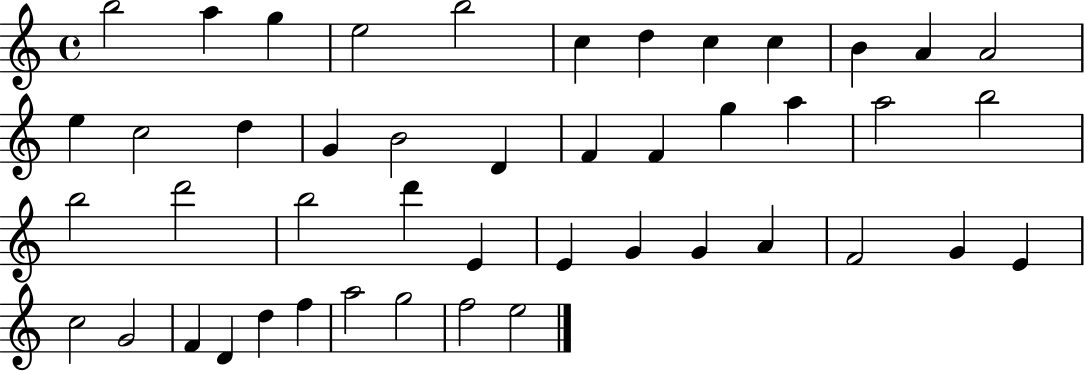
{
  \clef treble
  \time 4/4
  \defaultTimeSignature
  \key c \major
  b''2 a''4 g''4 | e''2 b''2 | c''4 d''4 c''4 c''4 | b'4 a'4 a'2 | \break e''4 c''2 d''4 | g'4 b'2 d'4 | f'4 f'4 g''4 a''4 | a''2 b''2 | \break b''2 d'''2 | b''2 d'''4 e'4 | e'4 g'4 g'4 a'4 | f'2 g'4 e'4 | \break c''2 g'2 | f'4 d'4 d''4 f''4 | a''2 g''2 | f''2 e''2 | \break \bar "|."
}